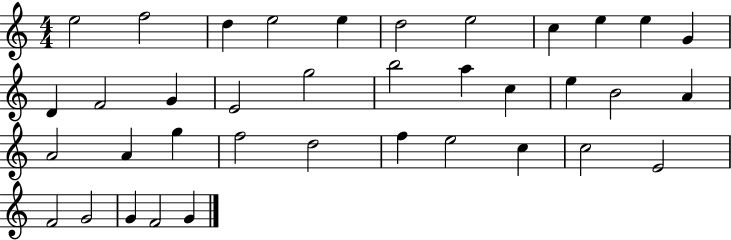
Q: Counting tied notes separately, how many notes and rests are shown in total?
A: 37